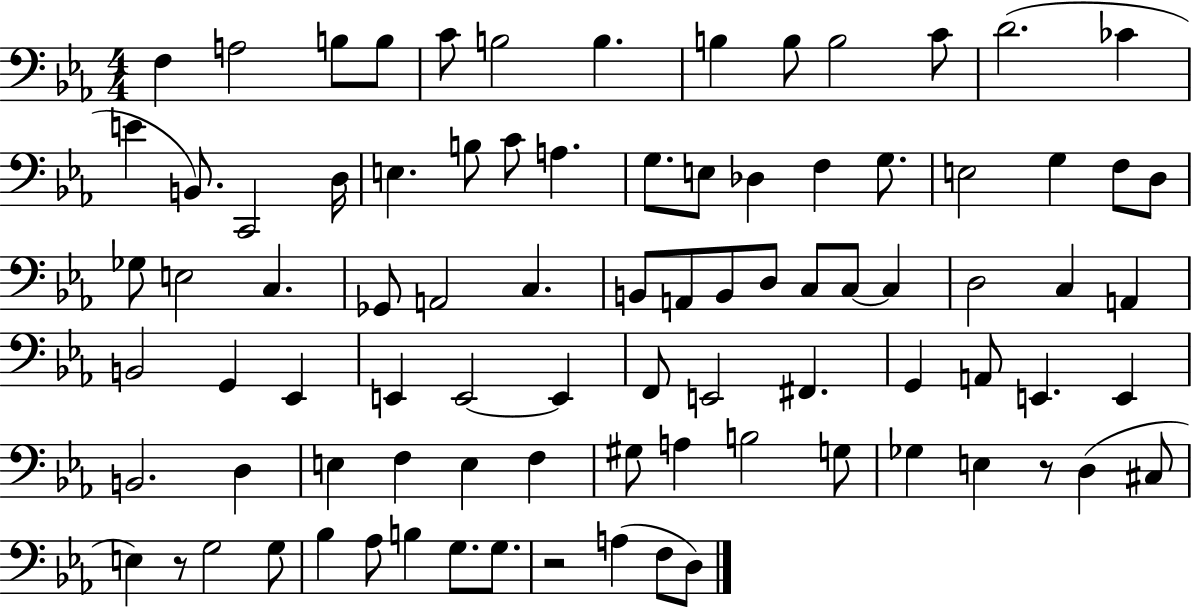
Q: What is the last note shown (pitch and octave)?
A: D3